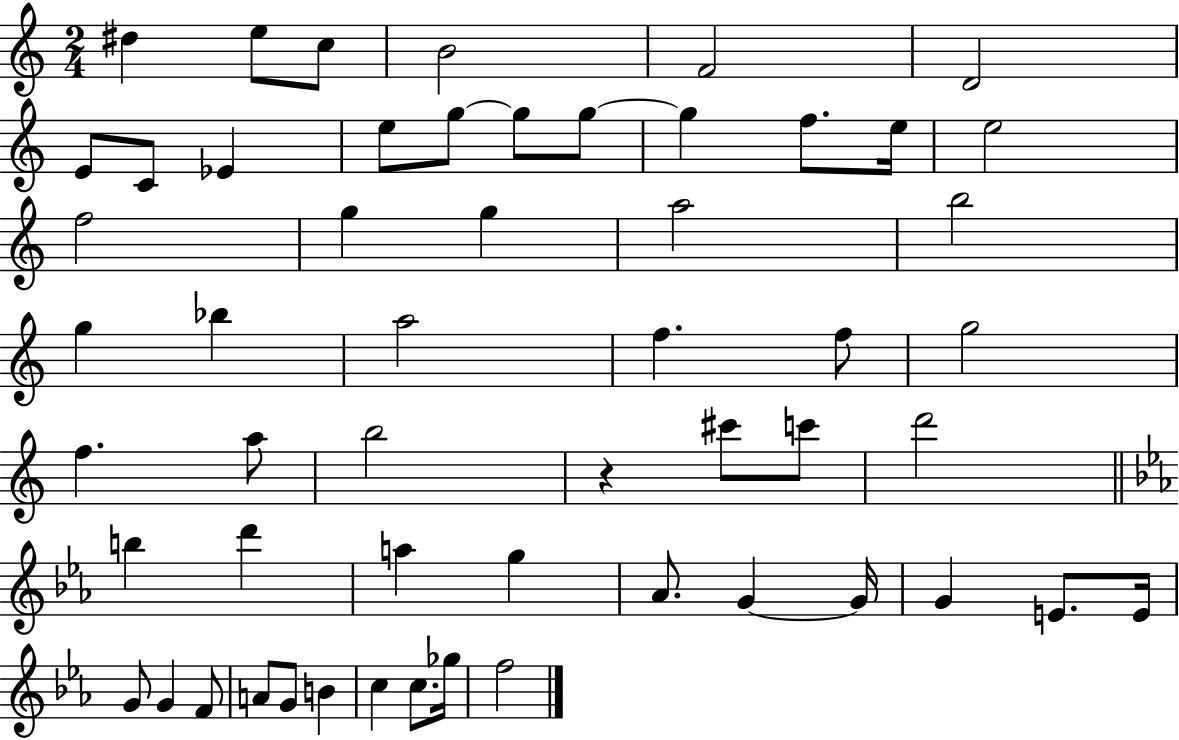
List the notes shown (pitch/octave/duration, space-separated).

D#5/q E5/e C5/e B4/h F4/h D4/h E4/e C4/e Eb4/q E5/e G5/e G5/e G5/e G5/q F5/e. E5/s E5/h F5/h G5/q G5/q A5/h B5/h G5/q Bb5/q A5/h F5/q. F5/e G5/h F5/q. A5/e B5/h R/q C#6/e C6/e D6/h B5/q D6/q A5/q G5/q Ab4/e. G4/q G4/s G4/q E4/e. E4/s G4/e G4/q F4/e A4/e G4/e B4/q C5/q C5/e. Gb5/s F5/h